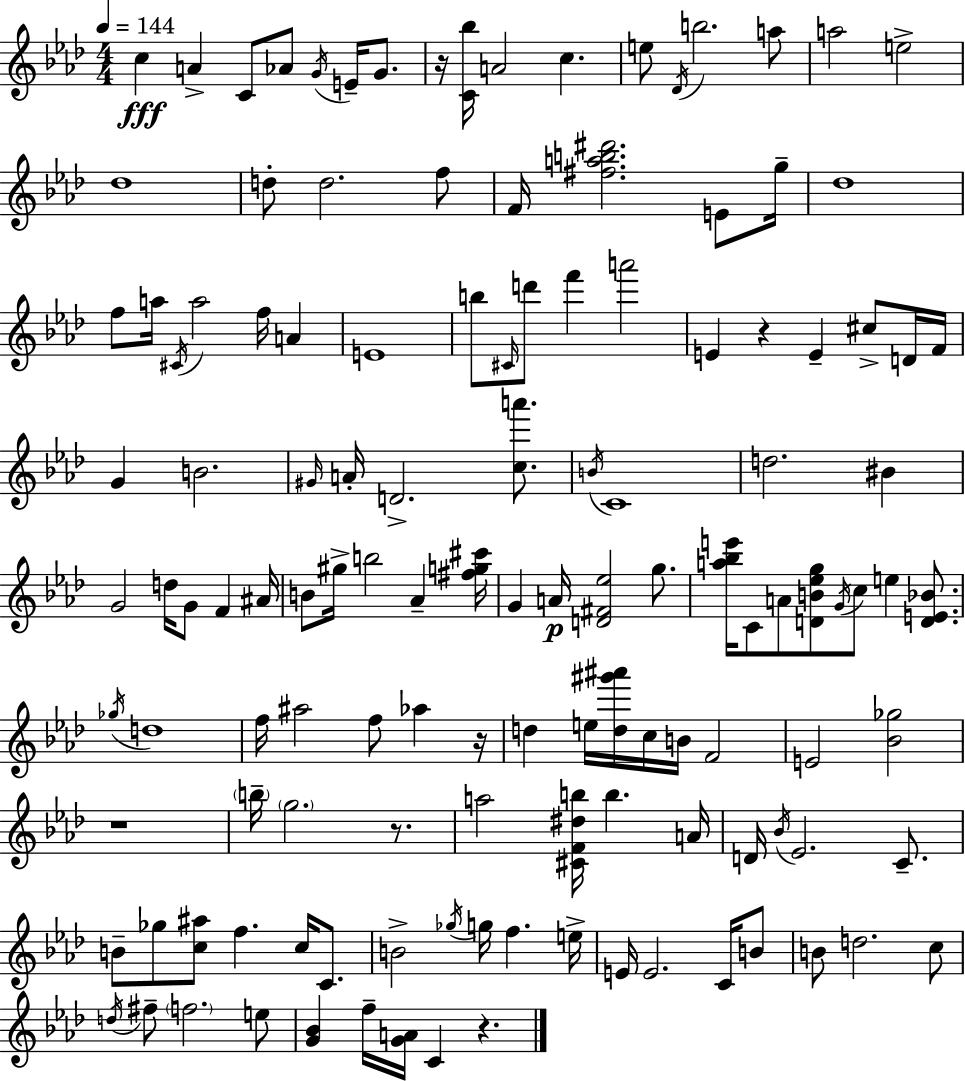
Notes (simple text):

C5/q A4/q C4/e Ab4/e {G4/s} E4/s G4/e. R/s [C4,Bb5]/s A4/h C5/q. E5/e {Db4/s} B5/h. A5/e A5/h E5/h Db5/w D5/e D5/h. F5/e F4/s [F#5,A5,B5,D#6]/h. E4/e G5/s Db5/w F5/e A5/s {C#4/s} A5/h F5/s A4/q E4/w B5/e {C#4/s} D6/e F6/q A6/h E4/q R/q E4/q C#5/e D4/s F4/s G4/q B4/h. {G#4/s} A4/s D4/h. [C5,A6]/e. {B4/s} C4/w D5/h. B#4/q G4/h D5/s G4/e F4/q A#4/s B4/e G#5/s B5/h Ab4/q [F#5,G5,C#6]/s G4/q A4/s [D4,F#4,Eb5]/h G5/e. [A5,Bb5,E6]/s C4/e A4/e [D4,B4,Eb5,G5]/e {G4/s} C5/e E5/q [D4,E4,Bb4]/e. {Gb5/s} D5/w F5/s A#5/h F5/e Ab5/q R/s D5/q E5/s [D5,G#6,A#6]/s C5/s B4/s F4/h E4/h [Bb4,Gb5]/h R/w B5/s G5/h. R/e. A5/h [C#4,F4,D#5,B5]/s B5/q. A4/s D4/s {Bb4/s} Eb4/h. C4/e. B4/e Gb5/e [C5,A#5]/e F5/q. C5/s C4/e. B4/h {Gb5/s} G5/s F5/q. E5/s E4/s E4/h. C4/s B4/e B4/e D5/h. C5/e {D5/s} F#5/e F5/h. E5/e [G4,Bb4]/q F5/s [G4,A4]/s C4/q R/q.